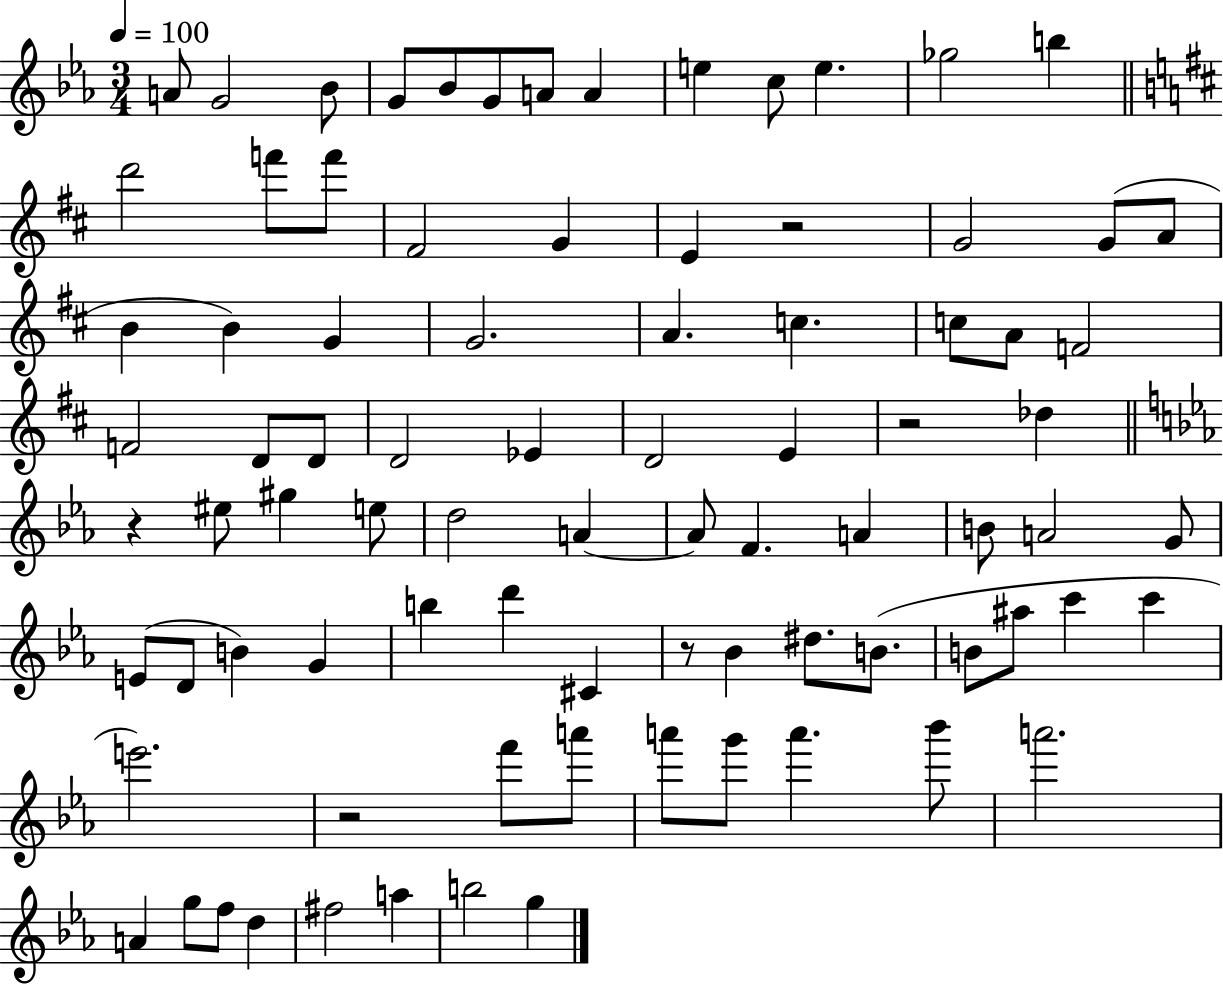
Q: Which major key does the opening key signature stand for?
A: Eb major